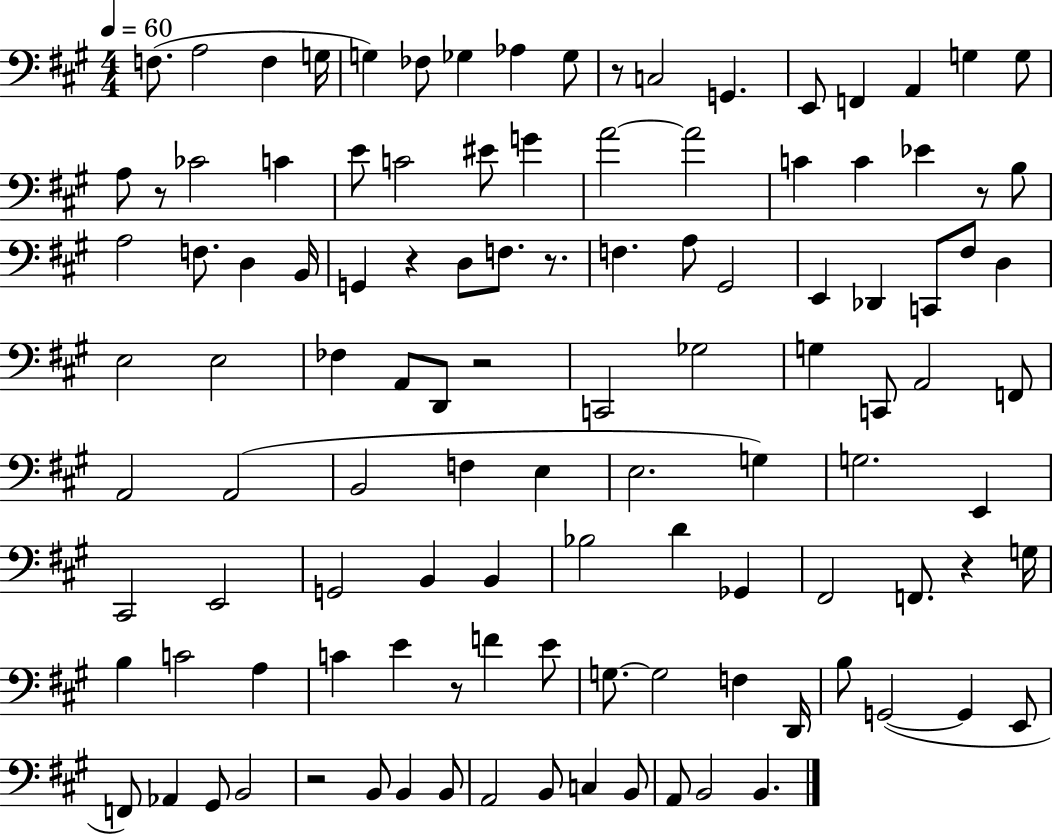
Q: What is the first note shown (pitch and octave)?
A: F3